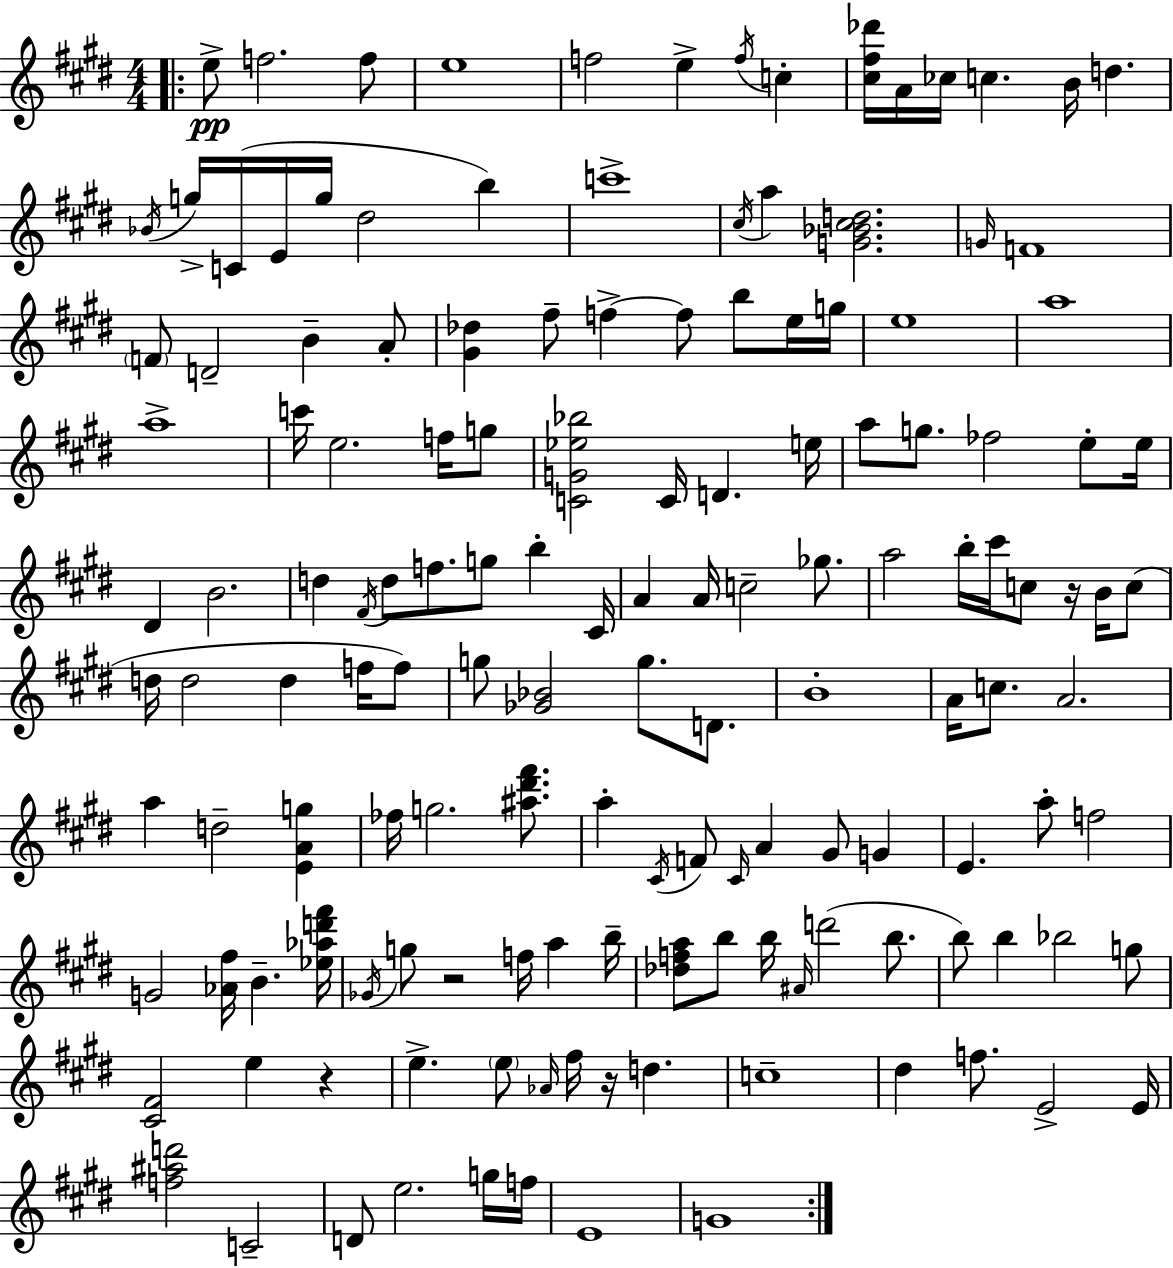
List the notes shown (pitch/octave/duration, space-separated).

E5/e F5/h. F5/e E5/w F5/h E5/q {F5/s} C5/q [C#5,F#5,Db6]/s A4/s Cb5/s C5/q. B4/s D5/q. {Bb4/s} G5/s C4/s E4/s G5/s D#5/h B5/q C6/w {C#5/s} A5/q [G4,Bb4,C#5,D5]/h. {G4/s} F4/w F4/e D4/h B4/q A4/e [G#4,Db5]/q F#5/e F5/q F5/e B5/e E5/s G5/s E5/w A5/w A5/w C6/s E5/h. F5/s G5/e [C4,G4,Eb5,Bb5]/h C4/s D4/q. E5/s A5/e G5/e. Fb5/h E5/e E5/s D#4/q B4/h. D5/q {F#4/s} D5/e F5/e. G5/e B5/q C#4/s A4/q A4/s C5/h Gb5/e. A5/h B5/s C#6/s C5/e R/s B4/s C5/e D5/s D5/h D5/q F5/s F5/e G5/e [Gb4,Bb4]/h G5/e. D4/e. B4/w A4/s C5/e. A4/h. A5/q D5/h [E4,A4,G5]/q Fb5/s G5/h. [A#5,D#6,F#6]/e. A5/q {C#4/s} F4/e {C#4/s} A4/q G#4/e G4/q E4/q. A5/e F5/h G4/h [Ab4,F#5]/s B4/q. [Eb5,Ab5,D6,F#6]/s {Gb4/s} G5/e R/h F5/s A5/q B5/s [Db5,F5,A5]/e B5/e B5/s {A#4/s} D6/h B5/e. B5/e B5/q Bb5/h G5/e [C#4,F#4]/h E5/q R/q E5/q. E5/e {Ab4/s} F#5/s R/s D5/q. C5/w D#5/q F5/e. E4/h E4/s [F5,A#5,D6]/h C4/h D4/e E5/h. G5/s F5/s E4/w G4/w